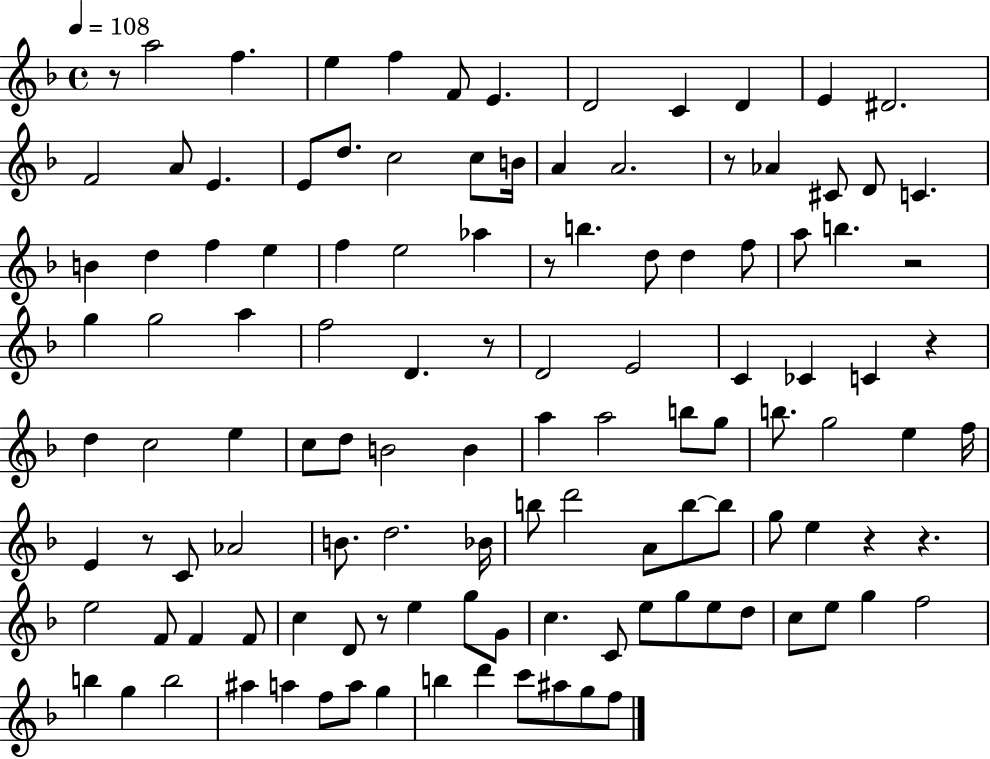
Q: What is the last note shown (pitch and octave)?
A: F5